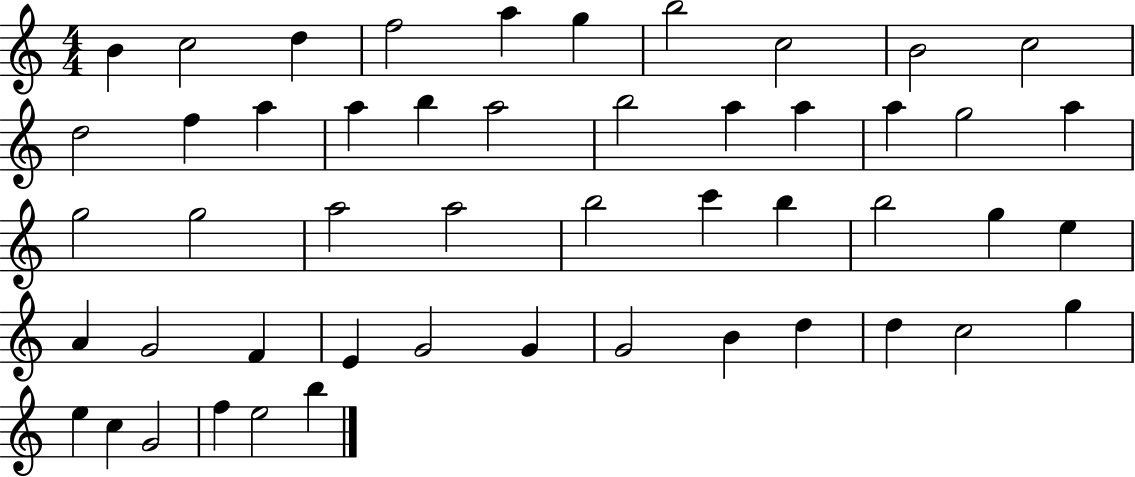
B4/q C5/h D5/q F5/h A5/q G5/q B5/h C5/h B4/h C5/h D5/h F5/q A5/q A5/q B5/q A5/h B5/h A5/q A5/q A5/q G5/h A5/q G5/h G5/h A5/h A5/h B5/h C6/q B5/q B5/h G5/q E5/q A4/q G4/h F4/q E4/q G4/h G4/q G4/h B4/q D5/q D5/q C5/h G5/q E5/q C5/q G4/h F5/q E5/h B5/q